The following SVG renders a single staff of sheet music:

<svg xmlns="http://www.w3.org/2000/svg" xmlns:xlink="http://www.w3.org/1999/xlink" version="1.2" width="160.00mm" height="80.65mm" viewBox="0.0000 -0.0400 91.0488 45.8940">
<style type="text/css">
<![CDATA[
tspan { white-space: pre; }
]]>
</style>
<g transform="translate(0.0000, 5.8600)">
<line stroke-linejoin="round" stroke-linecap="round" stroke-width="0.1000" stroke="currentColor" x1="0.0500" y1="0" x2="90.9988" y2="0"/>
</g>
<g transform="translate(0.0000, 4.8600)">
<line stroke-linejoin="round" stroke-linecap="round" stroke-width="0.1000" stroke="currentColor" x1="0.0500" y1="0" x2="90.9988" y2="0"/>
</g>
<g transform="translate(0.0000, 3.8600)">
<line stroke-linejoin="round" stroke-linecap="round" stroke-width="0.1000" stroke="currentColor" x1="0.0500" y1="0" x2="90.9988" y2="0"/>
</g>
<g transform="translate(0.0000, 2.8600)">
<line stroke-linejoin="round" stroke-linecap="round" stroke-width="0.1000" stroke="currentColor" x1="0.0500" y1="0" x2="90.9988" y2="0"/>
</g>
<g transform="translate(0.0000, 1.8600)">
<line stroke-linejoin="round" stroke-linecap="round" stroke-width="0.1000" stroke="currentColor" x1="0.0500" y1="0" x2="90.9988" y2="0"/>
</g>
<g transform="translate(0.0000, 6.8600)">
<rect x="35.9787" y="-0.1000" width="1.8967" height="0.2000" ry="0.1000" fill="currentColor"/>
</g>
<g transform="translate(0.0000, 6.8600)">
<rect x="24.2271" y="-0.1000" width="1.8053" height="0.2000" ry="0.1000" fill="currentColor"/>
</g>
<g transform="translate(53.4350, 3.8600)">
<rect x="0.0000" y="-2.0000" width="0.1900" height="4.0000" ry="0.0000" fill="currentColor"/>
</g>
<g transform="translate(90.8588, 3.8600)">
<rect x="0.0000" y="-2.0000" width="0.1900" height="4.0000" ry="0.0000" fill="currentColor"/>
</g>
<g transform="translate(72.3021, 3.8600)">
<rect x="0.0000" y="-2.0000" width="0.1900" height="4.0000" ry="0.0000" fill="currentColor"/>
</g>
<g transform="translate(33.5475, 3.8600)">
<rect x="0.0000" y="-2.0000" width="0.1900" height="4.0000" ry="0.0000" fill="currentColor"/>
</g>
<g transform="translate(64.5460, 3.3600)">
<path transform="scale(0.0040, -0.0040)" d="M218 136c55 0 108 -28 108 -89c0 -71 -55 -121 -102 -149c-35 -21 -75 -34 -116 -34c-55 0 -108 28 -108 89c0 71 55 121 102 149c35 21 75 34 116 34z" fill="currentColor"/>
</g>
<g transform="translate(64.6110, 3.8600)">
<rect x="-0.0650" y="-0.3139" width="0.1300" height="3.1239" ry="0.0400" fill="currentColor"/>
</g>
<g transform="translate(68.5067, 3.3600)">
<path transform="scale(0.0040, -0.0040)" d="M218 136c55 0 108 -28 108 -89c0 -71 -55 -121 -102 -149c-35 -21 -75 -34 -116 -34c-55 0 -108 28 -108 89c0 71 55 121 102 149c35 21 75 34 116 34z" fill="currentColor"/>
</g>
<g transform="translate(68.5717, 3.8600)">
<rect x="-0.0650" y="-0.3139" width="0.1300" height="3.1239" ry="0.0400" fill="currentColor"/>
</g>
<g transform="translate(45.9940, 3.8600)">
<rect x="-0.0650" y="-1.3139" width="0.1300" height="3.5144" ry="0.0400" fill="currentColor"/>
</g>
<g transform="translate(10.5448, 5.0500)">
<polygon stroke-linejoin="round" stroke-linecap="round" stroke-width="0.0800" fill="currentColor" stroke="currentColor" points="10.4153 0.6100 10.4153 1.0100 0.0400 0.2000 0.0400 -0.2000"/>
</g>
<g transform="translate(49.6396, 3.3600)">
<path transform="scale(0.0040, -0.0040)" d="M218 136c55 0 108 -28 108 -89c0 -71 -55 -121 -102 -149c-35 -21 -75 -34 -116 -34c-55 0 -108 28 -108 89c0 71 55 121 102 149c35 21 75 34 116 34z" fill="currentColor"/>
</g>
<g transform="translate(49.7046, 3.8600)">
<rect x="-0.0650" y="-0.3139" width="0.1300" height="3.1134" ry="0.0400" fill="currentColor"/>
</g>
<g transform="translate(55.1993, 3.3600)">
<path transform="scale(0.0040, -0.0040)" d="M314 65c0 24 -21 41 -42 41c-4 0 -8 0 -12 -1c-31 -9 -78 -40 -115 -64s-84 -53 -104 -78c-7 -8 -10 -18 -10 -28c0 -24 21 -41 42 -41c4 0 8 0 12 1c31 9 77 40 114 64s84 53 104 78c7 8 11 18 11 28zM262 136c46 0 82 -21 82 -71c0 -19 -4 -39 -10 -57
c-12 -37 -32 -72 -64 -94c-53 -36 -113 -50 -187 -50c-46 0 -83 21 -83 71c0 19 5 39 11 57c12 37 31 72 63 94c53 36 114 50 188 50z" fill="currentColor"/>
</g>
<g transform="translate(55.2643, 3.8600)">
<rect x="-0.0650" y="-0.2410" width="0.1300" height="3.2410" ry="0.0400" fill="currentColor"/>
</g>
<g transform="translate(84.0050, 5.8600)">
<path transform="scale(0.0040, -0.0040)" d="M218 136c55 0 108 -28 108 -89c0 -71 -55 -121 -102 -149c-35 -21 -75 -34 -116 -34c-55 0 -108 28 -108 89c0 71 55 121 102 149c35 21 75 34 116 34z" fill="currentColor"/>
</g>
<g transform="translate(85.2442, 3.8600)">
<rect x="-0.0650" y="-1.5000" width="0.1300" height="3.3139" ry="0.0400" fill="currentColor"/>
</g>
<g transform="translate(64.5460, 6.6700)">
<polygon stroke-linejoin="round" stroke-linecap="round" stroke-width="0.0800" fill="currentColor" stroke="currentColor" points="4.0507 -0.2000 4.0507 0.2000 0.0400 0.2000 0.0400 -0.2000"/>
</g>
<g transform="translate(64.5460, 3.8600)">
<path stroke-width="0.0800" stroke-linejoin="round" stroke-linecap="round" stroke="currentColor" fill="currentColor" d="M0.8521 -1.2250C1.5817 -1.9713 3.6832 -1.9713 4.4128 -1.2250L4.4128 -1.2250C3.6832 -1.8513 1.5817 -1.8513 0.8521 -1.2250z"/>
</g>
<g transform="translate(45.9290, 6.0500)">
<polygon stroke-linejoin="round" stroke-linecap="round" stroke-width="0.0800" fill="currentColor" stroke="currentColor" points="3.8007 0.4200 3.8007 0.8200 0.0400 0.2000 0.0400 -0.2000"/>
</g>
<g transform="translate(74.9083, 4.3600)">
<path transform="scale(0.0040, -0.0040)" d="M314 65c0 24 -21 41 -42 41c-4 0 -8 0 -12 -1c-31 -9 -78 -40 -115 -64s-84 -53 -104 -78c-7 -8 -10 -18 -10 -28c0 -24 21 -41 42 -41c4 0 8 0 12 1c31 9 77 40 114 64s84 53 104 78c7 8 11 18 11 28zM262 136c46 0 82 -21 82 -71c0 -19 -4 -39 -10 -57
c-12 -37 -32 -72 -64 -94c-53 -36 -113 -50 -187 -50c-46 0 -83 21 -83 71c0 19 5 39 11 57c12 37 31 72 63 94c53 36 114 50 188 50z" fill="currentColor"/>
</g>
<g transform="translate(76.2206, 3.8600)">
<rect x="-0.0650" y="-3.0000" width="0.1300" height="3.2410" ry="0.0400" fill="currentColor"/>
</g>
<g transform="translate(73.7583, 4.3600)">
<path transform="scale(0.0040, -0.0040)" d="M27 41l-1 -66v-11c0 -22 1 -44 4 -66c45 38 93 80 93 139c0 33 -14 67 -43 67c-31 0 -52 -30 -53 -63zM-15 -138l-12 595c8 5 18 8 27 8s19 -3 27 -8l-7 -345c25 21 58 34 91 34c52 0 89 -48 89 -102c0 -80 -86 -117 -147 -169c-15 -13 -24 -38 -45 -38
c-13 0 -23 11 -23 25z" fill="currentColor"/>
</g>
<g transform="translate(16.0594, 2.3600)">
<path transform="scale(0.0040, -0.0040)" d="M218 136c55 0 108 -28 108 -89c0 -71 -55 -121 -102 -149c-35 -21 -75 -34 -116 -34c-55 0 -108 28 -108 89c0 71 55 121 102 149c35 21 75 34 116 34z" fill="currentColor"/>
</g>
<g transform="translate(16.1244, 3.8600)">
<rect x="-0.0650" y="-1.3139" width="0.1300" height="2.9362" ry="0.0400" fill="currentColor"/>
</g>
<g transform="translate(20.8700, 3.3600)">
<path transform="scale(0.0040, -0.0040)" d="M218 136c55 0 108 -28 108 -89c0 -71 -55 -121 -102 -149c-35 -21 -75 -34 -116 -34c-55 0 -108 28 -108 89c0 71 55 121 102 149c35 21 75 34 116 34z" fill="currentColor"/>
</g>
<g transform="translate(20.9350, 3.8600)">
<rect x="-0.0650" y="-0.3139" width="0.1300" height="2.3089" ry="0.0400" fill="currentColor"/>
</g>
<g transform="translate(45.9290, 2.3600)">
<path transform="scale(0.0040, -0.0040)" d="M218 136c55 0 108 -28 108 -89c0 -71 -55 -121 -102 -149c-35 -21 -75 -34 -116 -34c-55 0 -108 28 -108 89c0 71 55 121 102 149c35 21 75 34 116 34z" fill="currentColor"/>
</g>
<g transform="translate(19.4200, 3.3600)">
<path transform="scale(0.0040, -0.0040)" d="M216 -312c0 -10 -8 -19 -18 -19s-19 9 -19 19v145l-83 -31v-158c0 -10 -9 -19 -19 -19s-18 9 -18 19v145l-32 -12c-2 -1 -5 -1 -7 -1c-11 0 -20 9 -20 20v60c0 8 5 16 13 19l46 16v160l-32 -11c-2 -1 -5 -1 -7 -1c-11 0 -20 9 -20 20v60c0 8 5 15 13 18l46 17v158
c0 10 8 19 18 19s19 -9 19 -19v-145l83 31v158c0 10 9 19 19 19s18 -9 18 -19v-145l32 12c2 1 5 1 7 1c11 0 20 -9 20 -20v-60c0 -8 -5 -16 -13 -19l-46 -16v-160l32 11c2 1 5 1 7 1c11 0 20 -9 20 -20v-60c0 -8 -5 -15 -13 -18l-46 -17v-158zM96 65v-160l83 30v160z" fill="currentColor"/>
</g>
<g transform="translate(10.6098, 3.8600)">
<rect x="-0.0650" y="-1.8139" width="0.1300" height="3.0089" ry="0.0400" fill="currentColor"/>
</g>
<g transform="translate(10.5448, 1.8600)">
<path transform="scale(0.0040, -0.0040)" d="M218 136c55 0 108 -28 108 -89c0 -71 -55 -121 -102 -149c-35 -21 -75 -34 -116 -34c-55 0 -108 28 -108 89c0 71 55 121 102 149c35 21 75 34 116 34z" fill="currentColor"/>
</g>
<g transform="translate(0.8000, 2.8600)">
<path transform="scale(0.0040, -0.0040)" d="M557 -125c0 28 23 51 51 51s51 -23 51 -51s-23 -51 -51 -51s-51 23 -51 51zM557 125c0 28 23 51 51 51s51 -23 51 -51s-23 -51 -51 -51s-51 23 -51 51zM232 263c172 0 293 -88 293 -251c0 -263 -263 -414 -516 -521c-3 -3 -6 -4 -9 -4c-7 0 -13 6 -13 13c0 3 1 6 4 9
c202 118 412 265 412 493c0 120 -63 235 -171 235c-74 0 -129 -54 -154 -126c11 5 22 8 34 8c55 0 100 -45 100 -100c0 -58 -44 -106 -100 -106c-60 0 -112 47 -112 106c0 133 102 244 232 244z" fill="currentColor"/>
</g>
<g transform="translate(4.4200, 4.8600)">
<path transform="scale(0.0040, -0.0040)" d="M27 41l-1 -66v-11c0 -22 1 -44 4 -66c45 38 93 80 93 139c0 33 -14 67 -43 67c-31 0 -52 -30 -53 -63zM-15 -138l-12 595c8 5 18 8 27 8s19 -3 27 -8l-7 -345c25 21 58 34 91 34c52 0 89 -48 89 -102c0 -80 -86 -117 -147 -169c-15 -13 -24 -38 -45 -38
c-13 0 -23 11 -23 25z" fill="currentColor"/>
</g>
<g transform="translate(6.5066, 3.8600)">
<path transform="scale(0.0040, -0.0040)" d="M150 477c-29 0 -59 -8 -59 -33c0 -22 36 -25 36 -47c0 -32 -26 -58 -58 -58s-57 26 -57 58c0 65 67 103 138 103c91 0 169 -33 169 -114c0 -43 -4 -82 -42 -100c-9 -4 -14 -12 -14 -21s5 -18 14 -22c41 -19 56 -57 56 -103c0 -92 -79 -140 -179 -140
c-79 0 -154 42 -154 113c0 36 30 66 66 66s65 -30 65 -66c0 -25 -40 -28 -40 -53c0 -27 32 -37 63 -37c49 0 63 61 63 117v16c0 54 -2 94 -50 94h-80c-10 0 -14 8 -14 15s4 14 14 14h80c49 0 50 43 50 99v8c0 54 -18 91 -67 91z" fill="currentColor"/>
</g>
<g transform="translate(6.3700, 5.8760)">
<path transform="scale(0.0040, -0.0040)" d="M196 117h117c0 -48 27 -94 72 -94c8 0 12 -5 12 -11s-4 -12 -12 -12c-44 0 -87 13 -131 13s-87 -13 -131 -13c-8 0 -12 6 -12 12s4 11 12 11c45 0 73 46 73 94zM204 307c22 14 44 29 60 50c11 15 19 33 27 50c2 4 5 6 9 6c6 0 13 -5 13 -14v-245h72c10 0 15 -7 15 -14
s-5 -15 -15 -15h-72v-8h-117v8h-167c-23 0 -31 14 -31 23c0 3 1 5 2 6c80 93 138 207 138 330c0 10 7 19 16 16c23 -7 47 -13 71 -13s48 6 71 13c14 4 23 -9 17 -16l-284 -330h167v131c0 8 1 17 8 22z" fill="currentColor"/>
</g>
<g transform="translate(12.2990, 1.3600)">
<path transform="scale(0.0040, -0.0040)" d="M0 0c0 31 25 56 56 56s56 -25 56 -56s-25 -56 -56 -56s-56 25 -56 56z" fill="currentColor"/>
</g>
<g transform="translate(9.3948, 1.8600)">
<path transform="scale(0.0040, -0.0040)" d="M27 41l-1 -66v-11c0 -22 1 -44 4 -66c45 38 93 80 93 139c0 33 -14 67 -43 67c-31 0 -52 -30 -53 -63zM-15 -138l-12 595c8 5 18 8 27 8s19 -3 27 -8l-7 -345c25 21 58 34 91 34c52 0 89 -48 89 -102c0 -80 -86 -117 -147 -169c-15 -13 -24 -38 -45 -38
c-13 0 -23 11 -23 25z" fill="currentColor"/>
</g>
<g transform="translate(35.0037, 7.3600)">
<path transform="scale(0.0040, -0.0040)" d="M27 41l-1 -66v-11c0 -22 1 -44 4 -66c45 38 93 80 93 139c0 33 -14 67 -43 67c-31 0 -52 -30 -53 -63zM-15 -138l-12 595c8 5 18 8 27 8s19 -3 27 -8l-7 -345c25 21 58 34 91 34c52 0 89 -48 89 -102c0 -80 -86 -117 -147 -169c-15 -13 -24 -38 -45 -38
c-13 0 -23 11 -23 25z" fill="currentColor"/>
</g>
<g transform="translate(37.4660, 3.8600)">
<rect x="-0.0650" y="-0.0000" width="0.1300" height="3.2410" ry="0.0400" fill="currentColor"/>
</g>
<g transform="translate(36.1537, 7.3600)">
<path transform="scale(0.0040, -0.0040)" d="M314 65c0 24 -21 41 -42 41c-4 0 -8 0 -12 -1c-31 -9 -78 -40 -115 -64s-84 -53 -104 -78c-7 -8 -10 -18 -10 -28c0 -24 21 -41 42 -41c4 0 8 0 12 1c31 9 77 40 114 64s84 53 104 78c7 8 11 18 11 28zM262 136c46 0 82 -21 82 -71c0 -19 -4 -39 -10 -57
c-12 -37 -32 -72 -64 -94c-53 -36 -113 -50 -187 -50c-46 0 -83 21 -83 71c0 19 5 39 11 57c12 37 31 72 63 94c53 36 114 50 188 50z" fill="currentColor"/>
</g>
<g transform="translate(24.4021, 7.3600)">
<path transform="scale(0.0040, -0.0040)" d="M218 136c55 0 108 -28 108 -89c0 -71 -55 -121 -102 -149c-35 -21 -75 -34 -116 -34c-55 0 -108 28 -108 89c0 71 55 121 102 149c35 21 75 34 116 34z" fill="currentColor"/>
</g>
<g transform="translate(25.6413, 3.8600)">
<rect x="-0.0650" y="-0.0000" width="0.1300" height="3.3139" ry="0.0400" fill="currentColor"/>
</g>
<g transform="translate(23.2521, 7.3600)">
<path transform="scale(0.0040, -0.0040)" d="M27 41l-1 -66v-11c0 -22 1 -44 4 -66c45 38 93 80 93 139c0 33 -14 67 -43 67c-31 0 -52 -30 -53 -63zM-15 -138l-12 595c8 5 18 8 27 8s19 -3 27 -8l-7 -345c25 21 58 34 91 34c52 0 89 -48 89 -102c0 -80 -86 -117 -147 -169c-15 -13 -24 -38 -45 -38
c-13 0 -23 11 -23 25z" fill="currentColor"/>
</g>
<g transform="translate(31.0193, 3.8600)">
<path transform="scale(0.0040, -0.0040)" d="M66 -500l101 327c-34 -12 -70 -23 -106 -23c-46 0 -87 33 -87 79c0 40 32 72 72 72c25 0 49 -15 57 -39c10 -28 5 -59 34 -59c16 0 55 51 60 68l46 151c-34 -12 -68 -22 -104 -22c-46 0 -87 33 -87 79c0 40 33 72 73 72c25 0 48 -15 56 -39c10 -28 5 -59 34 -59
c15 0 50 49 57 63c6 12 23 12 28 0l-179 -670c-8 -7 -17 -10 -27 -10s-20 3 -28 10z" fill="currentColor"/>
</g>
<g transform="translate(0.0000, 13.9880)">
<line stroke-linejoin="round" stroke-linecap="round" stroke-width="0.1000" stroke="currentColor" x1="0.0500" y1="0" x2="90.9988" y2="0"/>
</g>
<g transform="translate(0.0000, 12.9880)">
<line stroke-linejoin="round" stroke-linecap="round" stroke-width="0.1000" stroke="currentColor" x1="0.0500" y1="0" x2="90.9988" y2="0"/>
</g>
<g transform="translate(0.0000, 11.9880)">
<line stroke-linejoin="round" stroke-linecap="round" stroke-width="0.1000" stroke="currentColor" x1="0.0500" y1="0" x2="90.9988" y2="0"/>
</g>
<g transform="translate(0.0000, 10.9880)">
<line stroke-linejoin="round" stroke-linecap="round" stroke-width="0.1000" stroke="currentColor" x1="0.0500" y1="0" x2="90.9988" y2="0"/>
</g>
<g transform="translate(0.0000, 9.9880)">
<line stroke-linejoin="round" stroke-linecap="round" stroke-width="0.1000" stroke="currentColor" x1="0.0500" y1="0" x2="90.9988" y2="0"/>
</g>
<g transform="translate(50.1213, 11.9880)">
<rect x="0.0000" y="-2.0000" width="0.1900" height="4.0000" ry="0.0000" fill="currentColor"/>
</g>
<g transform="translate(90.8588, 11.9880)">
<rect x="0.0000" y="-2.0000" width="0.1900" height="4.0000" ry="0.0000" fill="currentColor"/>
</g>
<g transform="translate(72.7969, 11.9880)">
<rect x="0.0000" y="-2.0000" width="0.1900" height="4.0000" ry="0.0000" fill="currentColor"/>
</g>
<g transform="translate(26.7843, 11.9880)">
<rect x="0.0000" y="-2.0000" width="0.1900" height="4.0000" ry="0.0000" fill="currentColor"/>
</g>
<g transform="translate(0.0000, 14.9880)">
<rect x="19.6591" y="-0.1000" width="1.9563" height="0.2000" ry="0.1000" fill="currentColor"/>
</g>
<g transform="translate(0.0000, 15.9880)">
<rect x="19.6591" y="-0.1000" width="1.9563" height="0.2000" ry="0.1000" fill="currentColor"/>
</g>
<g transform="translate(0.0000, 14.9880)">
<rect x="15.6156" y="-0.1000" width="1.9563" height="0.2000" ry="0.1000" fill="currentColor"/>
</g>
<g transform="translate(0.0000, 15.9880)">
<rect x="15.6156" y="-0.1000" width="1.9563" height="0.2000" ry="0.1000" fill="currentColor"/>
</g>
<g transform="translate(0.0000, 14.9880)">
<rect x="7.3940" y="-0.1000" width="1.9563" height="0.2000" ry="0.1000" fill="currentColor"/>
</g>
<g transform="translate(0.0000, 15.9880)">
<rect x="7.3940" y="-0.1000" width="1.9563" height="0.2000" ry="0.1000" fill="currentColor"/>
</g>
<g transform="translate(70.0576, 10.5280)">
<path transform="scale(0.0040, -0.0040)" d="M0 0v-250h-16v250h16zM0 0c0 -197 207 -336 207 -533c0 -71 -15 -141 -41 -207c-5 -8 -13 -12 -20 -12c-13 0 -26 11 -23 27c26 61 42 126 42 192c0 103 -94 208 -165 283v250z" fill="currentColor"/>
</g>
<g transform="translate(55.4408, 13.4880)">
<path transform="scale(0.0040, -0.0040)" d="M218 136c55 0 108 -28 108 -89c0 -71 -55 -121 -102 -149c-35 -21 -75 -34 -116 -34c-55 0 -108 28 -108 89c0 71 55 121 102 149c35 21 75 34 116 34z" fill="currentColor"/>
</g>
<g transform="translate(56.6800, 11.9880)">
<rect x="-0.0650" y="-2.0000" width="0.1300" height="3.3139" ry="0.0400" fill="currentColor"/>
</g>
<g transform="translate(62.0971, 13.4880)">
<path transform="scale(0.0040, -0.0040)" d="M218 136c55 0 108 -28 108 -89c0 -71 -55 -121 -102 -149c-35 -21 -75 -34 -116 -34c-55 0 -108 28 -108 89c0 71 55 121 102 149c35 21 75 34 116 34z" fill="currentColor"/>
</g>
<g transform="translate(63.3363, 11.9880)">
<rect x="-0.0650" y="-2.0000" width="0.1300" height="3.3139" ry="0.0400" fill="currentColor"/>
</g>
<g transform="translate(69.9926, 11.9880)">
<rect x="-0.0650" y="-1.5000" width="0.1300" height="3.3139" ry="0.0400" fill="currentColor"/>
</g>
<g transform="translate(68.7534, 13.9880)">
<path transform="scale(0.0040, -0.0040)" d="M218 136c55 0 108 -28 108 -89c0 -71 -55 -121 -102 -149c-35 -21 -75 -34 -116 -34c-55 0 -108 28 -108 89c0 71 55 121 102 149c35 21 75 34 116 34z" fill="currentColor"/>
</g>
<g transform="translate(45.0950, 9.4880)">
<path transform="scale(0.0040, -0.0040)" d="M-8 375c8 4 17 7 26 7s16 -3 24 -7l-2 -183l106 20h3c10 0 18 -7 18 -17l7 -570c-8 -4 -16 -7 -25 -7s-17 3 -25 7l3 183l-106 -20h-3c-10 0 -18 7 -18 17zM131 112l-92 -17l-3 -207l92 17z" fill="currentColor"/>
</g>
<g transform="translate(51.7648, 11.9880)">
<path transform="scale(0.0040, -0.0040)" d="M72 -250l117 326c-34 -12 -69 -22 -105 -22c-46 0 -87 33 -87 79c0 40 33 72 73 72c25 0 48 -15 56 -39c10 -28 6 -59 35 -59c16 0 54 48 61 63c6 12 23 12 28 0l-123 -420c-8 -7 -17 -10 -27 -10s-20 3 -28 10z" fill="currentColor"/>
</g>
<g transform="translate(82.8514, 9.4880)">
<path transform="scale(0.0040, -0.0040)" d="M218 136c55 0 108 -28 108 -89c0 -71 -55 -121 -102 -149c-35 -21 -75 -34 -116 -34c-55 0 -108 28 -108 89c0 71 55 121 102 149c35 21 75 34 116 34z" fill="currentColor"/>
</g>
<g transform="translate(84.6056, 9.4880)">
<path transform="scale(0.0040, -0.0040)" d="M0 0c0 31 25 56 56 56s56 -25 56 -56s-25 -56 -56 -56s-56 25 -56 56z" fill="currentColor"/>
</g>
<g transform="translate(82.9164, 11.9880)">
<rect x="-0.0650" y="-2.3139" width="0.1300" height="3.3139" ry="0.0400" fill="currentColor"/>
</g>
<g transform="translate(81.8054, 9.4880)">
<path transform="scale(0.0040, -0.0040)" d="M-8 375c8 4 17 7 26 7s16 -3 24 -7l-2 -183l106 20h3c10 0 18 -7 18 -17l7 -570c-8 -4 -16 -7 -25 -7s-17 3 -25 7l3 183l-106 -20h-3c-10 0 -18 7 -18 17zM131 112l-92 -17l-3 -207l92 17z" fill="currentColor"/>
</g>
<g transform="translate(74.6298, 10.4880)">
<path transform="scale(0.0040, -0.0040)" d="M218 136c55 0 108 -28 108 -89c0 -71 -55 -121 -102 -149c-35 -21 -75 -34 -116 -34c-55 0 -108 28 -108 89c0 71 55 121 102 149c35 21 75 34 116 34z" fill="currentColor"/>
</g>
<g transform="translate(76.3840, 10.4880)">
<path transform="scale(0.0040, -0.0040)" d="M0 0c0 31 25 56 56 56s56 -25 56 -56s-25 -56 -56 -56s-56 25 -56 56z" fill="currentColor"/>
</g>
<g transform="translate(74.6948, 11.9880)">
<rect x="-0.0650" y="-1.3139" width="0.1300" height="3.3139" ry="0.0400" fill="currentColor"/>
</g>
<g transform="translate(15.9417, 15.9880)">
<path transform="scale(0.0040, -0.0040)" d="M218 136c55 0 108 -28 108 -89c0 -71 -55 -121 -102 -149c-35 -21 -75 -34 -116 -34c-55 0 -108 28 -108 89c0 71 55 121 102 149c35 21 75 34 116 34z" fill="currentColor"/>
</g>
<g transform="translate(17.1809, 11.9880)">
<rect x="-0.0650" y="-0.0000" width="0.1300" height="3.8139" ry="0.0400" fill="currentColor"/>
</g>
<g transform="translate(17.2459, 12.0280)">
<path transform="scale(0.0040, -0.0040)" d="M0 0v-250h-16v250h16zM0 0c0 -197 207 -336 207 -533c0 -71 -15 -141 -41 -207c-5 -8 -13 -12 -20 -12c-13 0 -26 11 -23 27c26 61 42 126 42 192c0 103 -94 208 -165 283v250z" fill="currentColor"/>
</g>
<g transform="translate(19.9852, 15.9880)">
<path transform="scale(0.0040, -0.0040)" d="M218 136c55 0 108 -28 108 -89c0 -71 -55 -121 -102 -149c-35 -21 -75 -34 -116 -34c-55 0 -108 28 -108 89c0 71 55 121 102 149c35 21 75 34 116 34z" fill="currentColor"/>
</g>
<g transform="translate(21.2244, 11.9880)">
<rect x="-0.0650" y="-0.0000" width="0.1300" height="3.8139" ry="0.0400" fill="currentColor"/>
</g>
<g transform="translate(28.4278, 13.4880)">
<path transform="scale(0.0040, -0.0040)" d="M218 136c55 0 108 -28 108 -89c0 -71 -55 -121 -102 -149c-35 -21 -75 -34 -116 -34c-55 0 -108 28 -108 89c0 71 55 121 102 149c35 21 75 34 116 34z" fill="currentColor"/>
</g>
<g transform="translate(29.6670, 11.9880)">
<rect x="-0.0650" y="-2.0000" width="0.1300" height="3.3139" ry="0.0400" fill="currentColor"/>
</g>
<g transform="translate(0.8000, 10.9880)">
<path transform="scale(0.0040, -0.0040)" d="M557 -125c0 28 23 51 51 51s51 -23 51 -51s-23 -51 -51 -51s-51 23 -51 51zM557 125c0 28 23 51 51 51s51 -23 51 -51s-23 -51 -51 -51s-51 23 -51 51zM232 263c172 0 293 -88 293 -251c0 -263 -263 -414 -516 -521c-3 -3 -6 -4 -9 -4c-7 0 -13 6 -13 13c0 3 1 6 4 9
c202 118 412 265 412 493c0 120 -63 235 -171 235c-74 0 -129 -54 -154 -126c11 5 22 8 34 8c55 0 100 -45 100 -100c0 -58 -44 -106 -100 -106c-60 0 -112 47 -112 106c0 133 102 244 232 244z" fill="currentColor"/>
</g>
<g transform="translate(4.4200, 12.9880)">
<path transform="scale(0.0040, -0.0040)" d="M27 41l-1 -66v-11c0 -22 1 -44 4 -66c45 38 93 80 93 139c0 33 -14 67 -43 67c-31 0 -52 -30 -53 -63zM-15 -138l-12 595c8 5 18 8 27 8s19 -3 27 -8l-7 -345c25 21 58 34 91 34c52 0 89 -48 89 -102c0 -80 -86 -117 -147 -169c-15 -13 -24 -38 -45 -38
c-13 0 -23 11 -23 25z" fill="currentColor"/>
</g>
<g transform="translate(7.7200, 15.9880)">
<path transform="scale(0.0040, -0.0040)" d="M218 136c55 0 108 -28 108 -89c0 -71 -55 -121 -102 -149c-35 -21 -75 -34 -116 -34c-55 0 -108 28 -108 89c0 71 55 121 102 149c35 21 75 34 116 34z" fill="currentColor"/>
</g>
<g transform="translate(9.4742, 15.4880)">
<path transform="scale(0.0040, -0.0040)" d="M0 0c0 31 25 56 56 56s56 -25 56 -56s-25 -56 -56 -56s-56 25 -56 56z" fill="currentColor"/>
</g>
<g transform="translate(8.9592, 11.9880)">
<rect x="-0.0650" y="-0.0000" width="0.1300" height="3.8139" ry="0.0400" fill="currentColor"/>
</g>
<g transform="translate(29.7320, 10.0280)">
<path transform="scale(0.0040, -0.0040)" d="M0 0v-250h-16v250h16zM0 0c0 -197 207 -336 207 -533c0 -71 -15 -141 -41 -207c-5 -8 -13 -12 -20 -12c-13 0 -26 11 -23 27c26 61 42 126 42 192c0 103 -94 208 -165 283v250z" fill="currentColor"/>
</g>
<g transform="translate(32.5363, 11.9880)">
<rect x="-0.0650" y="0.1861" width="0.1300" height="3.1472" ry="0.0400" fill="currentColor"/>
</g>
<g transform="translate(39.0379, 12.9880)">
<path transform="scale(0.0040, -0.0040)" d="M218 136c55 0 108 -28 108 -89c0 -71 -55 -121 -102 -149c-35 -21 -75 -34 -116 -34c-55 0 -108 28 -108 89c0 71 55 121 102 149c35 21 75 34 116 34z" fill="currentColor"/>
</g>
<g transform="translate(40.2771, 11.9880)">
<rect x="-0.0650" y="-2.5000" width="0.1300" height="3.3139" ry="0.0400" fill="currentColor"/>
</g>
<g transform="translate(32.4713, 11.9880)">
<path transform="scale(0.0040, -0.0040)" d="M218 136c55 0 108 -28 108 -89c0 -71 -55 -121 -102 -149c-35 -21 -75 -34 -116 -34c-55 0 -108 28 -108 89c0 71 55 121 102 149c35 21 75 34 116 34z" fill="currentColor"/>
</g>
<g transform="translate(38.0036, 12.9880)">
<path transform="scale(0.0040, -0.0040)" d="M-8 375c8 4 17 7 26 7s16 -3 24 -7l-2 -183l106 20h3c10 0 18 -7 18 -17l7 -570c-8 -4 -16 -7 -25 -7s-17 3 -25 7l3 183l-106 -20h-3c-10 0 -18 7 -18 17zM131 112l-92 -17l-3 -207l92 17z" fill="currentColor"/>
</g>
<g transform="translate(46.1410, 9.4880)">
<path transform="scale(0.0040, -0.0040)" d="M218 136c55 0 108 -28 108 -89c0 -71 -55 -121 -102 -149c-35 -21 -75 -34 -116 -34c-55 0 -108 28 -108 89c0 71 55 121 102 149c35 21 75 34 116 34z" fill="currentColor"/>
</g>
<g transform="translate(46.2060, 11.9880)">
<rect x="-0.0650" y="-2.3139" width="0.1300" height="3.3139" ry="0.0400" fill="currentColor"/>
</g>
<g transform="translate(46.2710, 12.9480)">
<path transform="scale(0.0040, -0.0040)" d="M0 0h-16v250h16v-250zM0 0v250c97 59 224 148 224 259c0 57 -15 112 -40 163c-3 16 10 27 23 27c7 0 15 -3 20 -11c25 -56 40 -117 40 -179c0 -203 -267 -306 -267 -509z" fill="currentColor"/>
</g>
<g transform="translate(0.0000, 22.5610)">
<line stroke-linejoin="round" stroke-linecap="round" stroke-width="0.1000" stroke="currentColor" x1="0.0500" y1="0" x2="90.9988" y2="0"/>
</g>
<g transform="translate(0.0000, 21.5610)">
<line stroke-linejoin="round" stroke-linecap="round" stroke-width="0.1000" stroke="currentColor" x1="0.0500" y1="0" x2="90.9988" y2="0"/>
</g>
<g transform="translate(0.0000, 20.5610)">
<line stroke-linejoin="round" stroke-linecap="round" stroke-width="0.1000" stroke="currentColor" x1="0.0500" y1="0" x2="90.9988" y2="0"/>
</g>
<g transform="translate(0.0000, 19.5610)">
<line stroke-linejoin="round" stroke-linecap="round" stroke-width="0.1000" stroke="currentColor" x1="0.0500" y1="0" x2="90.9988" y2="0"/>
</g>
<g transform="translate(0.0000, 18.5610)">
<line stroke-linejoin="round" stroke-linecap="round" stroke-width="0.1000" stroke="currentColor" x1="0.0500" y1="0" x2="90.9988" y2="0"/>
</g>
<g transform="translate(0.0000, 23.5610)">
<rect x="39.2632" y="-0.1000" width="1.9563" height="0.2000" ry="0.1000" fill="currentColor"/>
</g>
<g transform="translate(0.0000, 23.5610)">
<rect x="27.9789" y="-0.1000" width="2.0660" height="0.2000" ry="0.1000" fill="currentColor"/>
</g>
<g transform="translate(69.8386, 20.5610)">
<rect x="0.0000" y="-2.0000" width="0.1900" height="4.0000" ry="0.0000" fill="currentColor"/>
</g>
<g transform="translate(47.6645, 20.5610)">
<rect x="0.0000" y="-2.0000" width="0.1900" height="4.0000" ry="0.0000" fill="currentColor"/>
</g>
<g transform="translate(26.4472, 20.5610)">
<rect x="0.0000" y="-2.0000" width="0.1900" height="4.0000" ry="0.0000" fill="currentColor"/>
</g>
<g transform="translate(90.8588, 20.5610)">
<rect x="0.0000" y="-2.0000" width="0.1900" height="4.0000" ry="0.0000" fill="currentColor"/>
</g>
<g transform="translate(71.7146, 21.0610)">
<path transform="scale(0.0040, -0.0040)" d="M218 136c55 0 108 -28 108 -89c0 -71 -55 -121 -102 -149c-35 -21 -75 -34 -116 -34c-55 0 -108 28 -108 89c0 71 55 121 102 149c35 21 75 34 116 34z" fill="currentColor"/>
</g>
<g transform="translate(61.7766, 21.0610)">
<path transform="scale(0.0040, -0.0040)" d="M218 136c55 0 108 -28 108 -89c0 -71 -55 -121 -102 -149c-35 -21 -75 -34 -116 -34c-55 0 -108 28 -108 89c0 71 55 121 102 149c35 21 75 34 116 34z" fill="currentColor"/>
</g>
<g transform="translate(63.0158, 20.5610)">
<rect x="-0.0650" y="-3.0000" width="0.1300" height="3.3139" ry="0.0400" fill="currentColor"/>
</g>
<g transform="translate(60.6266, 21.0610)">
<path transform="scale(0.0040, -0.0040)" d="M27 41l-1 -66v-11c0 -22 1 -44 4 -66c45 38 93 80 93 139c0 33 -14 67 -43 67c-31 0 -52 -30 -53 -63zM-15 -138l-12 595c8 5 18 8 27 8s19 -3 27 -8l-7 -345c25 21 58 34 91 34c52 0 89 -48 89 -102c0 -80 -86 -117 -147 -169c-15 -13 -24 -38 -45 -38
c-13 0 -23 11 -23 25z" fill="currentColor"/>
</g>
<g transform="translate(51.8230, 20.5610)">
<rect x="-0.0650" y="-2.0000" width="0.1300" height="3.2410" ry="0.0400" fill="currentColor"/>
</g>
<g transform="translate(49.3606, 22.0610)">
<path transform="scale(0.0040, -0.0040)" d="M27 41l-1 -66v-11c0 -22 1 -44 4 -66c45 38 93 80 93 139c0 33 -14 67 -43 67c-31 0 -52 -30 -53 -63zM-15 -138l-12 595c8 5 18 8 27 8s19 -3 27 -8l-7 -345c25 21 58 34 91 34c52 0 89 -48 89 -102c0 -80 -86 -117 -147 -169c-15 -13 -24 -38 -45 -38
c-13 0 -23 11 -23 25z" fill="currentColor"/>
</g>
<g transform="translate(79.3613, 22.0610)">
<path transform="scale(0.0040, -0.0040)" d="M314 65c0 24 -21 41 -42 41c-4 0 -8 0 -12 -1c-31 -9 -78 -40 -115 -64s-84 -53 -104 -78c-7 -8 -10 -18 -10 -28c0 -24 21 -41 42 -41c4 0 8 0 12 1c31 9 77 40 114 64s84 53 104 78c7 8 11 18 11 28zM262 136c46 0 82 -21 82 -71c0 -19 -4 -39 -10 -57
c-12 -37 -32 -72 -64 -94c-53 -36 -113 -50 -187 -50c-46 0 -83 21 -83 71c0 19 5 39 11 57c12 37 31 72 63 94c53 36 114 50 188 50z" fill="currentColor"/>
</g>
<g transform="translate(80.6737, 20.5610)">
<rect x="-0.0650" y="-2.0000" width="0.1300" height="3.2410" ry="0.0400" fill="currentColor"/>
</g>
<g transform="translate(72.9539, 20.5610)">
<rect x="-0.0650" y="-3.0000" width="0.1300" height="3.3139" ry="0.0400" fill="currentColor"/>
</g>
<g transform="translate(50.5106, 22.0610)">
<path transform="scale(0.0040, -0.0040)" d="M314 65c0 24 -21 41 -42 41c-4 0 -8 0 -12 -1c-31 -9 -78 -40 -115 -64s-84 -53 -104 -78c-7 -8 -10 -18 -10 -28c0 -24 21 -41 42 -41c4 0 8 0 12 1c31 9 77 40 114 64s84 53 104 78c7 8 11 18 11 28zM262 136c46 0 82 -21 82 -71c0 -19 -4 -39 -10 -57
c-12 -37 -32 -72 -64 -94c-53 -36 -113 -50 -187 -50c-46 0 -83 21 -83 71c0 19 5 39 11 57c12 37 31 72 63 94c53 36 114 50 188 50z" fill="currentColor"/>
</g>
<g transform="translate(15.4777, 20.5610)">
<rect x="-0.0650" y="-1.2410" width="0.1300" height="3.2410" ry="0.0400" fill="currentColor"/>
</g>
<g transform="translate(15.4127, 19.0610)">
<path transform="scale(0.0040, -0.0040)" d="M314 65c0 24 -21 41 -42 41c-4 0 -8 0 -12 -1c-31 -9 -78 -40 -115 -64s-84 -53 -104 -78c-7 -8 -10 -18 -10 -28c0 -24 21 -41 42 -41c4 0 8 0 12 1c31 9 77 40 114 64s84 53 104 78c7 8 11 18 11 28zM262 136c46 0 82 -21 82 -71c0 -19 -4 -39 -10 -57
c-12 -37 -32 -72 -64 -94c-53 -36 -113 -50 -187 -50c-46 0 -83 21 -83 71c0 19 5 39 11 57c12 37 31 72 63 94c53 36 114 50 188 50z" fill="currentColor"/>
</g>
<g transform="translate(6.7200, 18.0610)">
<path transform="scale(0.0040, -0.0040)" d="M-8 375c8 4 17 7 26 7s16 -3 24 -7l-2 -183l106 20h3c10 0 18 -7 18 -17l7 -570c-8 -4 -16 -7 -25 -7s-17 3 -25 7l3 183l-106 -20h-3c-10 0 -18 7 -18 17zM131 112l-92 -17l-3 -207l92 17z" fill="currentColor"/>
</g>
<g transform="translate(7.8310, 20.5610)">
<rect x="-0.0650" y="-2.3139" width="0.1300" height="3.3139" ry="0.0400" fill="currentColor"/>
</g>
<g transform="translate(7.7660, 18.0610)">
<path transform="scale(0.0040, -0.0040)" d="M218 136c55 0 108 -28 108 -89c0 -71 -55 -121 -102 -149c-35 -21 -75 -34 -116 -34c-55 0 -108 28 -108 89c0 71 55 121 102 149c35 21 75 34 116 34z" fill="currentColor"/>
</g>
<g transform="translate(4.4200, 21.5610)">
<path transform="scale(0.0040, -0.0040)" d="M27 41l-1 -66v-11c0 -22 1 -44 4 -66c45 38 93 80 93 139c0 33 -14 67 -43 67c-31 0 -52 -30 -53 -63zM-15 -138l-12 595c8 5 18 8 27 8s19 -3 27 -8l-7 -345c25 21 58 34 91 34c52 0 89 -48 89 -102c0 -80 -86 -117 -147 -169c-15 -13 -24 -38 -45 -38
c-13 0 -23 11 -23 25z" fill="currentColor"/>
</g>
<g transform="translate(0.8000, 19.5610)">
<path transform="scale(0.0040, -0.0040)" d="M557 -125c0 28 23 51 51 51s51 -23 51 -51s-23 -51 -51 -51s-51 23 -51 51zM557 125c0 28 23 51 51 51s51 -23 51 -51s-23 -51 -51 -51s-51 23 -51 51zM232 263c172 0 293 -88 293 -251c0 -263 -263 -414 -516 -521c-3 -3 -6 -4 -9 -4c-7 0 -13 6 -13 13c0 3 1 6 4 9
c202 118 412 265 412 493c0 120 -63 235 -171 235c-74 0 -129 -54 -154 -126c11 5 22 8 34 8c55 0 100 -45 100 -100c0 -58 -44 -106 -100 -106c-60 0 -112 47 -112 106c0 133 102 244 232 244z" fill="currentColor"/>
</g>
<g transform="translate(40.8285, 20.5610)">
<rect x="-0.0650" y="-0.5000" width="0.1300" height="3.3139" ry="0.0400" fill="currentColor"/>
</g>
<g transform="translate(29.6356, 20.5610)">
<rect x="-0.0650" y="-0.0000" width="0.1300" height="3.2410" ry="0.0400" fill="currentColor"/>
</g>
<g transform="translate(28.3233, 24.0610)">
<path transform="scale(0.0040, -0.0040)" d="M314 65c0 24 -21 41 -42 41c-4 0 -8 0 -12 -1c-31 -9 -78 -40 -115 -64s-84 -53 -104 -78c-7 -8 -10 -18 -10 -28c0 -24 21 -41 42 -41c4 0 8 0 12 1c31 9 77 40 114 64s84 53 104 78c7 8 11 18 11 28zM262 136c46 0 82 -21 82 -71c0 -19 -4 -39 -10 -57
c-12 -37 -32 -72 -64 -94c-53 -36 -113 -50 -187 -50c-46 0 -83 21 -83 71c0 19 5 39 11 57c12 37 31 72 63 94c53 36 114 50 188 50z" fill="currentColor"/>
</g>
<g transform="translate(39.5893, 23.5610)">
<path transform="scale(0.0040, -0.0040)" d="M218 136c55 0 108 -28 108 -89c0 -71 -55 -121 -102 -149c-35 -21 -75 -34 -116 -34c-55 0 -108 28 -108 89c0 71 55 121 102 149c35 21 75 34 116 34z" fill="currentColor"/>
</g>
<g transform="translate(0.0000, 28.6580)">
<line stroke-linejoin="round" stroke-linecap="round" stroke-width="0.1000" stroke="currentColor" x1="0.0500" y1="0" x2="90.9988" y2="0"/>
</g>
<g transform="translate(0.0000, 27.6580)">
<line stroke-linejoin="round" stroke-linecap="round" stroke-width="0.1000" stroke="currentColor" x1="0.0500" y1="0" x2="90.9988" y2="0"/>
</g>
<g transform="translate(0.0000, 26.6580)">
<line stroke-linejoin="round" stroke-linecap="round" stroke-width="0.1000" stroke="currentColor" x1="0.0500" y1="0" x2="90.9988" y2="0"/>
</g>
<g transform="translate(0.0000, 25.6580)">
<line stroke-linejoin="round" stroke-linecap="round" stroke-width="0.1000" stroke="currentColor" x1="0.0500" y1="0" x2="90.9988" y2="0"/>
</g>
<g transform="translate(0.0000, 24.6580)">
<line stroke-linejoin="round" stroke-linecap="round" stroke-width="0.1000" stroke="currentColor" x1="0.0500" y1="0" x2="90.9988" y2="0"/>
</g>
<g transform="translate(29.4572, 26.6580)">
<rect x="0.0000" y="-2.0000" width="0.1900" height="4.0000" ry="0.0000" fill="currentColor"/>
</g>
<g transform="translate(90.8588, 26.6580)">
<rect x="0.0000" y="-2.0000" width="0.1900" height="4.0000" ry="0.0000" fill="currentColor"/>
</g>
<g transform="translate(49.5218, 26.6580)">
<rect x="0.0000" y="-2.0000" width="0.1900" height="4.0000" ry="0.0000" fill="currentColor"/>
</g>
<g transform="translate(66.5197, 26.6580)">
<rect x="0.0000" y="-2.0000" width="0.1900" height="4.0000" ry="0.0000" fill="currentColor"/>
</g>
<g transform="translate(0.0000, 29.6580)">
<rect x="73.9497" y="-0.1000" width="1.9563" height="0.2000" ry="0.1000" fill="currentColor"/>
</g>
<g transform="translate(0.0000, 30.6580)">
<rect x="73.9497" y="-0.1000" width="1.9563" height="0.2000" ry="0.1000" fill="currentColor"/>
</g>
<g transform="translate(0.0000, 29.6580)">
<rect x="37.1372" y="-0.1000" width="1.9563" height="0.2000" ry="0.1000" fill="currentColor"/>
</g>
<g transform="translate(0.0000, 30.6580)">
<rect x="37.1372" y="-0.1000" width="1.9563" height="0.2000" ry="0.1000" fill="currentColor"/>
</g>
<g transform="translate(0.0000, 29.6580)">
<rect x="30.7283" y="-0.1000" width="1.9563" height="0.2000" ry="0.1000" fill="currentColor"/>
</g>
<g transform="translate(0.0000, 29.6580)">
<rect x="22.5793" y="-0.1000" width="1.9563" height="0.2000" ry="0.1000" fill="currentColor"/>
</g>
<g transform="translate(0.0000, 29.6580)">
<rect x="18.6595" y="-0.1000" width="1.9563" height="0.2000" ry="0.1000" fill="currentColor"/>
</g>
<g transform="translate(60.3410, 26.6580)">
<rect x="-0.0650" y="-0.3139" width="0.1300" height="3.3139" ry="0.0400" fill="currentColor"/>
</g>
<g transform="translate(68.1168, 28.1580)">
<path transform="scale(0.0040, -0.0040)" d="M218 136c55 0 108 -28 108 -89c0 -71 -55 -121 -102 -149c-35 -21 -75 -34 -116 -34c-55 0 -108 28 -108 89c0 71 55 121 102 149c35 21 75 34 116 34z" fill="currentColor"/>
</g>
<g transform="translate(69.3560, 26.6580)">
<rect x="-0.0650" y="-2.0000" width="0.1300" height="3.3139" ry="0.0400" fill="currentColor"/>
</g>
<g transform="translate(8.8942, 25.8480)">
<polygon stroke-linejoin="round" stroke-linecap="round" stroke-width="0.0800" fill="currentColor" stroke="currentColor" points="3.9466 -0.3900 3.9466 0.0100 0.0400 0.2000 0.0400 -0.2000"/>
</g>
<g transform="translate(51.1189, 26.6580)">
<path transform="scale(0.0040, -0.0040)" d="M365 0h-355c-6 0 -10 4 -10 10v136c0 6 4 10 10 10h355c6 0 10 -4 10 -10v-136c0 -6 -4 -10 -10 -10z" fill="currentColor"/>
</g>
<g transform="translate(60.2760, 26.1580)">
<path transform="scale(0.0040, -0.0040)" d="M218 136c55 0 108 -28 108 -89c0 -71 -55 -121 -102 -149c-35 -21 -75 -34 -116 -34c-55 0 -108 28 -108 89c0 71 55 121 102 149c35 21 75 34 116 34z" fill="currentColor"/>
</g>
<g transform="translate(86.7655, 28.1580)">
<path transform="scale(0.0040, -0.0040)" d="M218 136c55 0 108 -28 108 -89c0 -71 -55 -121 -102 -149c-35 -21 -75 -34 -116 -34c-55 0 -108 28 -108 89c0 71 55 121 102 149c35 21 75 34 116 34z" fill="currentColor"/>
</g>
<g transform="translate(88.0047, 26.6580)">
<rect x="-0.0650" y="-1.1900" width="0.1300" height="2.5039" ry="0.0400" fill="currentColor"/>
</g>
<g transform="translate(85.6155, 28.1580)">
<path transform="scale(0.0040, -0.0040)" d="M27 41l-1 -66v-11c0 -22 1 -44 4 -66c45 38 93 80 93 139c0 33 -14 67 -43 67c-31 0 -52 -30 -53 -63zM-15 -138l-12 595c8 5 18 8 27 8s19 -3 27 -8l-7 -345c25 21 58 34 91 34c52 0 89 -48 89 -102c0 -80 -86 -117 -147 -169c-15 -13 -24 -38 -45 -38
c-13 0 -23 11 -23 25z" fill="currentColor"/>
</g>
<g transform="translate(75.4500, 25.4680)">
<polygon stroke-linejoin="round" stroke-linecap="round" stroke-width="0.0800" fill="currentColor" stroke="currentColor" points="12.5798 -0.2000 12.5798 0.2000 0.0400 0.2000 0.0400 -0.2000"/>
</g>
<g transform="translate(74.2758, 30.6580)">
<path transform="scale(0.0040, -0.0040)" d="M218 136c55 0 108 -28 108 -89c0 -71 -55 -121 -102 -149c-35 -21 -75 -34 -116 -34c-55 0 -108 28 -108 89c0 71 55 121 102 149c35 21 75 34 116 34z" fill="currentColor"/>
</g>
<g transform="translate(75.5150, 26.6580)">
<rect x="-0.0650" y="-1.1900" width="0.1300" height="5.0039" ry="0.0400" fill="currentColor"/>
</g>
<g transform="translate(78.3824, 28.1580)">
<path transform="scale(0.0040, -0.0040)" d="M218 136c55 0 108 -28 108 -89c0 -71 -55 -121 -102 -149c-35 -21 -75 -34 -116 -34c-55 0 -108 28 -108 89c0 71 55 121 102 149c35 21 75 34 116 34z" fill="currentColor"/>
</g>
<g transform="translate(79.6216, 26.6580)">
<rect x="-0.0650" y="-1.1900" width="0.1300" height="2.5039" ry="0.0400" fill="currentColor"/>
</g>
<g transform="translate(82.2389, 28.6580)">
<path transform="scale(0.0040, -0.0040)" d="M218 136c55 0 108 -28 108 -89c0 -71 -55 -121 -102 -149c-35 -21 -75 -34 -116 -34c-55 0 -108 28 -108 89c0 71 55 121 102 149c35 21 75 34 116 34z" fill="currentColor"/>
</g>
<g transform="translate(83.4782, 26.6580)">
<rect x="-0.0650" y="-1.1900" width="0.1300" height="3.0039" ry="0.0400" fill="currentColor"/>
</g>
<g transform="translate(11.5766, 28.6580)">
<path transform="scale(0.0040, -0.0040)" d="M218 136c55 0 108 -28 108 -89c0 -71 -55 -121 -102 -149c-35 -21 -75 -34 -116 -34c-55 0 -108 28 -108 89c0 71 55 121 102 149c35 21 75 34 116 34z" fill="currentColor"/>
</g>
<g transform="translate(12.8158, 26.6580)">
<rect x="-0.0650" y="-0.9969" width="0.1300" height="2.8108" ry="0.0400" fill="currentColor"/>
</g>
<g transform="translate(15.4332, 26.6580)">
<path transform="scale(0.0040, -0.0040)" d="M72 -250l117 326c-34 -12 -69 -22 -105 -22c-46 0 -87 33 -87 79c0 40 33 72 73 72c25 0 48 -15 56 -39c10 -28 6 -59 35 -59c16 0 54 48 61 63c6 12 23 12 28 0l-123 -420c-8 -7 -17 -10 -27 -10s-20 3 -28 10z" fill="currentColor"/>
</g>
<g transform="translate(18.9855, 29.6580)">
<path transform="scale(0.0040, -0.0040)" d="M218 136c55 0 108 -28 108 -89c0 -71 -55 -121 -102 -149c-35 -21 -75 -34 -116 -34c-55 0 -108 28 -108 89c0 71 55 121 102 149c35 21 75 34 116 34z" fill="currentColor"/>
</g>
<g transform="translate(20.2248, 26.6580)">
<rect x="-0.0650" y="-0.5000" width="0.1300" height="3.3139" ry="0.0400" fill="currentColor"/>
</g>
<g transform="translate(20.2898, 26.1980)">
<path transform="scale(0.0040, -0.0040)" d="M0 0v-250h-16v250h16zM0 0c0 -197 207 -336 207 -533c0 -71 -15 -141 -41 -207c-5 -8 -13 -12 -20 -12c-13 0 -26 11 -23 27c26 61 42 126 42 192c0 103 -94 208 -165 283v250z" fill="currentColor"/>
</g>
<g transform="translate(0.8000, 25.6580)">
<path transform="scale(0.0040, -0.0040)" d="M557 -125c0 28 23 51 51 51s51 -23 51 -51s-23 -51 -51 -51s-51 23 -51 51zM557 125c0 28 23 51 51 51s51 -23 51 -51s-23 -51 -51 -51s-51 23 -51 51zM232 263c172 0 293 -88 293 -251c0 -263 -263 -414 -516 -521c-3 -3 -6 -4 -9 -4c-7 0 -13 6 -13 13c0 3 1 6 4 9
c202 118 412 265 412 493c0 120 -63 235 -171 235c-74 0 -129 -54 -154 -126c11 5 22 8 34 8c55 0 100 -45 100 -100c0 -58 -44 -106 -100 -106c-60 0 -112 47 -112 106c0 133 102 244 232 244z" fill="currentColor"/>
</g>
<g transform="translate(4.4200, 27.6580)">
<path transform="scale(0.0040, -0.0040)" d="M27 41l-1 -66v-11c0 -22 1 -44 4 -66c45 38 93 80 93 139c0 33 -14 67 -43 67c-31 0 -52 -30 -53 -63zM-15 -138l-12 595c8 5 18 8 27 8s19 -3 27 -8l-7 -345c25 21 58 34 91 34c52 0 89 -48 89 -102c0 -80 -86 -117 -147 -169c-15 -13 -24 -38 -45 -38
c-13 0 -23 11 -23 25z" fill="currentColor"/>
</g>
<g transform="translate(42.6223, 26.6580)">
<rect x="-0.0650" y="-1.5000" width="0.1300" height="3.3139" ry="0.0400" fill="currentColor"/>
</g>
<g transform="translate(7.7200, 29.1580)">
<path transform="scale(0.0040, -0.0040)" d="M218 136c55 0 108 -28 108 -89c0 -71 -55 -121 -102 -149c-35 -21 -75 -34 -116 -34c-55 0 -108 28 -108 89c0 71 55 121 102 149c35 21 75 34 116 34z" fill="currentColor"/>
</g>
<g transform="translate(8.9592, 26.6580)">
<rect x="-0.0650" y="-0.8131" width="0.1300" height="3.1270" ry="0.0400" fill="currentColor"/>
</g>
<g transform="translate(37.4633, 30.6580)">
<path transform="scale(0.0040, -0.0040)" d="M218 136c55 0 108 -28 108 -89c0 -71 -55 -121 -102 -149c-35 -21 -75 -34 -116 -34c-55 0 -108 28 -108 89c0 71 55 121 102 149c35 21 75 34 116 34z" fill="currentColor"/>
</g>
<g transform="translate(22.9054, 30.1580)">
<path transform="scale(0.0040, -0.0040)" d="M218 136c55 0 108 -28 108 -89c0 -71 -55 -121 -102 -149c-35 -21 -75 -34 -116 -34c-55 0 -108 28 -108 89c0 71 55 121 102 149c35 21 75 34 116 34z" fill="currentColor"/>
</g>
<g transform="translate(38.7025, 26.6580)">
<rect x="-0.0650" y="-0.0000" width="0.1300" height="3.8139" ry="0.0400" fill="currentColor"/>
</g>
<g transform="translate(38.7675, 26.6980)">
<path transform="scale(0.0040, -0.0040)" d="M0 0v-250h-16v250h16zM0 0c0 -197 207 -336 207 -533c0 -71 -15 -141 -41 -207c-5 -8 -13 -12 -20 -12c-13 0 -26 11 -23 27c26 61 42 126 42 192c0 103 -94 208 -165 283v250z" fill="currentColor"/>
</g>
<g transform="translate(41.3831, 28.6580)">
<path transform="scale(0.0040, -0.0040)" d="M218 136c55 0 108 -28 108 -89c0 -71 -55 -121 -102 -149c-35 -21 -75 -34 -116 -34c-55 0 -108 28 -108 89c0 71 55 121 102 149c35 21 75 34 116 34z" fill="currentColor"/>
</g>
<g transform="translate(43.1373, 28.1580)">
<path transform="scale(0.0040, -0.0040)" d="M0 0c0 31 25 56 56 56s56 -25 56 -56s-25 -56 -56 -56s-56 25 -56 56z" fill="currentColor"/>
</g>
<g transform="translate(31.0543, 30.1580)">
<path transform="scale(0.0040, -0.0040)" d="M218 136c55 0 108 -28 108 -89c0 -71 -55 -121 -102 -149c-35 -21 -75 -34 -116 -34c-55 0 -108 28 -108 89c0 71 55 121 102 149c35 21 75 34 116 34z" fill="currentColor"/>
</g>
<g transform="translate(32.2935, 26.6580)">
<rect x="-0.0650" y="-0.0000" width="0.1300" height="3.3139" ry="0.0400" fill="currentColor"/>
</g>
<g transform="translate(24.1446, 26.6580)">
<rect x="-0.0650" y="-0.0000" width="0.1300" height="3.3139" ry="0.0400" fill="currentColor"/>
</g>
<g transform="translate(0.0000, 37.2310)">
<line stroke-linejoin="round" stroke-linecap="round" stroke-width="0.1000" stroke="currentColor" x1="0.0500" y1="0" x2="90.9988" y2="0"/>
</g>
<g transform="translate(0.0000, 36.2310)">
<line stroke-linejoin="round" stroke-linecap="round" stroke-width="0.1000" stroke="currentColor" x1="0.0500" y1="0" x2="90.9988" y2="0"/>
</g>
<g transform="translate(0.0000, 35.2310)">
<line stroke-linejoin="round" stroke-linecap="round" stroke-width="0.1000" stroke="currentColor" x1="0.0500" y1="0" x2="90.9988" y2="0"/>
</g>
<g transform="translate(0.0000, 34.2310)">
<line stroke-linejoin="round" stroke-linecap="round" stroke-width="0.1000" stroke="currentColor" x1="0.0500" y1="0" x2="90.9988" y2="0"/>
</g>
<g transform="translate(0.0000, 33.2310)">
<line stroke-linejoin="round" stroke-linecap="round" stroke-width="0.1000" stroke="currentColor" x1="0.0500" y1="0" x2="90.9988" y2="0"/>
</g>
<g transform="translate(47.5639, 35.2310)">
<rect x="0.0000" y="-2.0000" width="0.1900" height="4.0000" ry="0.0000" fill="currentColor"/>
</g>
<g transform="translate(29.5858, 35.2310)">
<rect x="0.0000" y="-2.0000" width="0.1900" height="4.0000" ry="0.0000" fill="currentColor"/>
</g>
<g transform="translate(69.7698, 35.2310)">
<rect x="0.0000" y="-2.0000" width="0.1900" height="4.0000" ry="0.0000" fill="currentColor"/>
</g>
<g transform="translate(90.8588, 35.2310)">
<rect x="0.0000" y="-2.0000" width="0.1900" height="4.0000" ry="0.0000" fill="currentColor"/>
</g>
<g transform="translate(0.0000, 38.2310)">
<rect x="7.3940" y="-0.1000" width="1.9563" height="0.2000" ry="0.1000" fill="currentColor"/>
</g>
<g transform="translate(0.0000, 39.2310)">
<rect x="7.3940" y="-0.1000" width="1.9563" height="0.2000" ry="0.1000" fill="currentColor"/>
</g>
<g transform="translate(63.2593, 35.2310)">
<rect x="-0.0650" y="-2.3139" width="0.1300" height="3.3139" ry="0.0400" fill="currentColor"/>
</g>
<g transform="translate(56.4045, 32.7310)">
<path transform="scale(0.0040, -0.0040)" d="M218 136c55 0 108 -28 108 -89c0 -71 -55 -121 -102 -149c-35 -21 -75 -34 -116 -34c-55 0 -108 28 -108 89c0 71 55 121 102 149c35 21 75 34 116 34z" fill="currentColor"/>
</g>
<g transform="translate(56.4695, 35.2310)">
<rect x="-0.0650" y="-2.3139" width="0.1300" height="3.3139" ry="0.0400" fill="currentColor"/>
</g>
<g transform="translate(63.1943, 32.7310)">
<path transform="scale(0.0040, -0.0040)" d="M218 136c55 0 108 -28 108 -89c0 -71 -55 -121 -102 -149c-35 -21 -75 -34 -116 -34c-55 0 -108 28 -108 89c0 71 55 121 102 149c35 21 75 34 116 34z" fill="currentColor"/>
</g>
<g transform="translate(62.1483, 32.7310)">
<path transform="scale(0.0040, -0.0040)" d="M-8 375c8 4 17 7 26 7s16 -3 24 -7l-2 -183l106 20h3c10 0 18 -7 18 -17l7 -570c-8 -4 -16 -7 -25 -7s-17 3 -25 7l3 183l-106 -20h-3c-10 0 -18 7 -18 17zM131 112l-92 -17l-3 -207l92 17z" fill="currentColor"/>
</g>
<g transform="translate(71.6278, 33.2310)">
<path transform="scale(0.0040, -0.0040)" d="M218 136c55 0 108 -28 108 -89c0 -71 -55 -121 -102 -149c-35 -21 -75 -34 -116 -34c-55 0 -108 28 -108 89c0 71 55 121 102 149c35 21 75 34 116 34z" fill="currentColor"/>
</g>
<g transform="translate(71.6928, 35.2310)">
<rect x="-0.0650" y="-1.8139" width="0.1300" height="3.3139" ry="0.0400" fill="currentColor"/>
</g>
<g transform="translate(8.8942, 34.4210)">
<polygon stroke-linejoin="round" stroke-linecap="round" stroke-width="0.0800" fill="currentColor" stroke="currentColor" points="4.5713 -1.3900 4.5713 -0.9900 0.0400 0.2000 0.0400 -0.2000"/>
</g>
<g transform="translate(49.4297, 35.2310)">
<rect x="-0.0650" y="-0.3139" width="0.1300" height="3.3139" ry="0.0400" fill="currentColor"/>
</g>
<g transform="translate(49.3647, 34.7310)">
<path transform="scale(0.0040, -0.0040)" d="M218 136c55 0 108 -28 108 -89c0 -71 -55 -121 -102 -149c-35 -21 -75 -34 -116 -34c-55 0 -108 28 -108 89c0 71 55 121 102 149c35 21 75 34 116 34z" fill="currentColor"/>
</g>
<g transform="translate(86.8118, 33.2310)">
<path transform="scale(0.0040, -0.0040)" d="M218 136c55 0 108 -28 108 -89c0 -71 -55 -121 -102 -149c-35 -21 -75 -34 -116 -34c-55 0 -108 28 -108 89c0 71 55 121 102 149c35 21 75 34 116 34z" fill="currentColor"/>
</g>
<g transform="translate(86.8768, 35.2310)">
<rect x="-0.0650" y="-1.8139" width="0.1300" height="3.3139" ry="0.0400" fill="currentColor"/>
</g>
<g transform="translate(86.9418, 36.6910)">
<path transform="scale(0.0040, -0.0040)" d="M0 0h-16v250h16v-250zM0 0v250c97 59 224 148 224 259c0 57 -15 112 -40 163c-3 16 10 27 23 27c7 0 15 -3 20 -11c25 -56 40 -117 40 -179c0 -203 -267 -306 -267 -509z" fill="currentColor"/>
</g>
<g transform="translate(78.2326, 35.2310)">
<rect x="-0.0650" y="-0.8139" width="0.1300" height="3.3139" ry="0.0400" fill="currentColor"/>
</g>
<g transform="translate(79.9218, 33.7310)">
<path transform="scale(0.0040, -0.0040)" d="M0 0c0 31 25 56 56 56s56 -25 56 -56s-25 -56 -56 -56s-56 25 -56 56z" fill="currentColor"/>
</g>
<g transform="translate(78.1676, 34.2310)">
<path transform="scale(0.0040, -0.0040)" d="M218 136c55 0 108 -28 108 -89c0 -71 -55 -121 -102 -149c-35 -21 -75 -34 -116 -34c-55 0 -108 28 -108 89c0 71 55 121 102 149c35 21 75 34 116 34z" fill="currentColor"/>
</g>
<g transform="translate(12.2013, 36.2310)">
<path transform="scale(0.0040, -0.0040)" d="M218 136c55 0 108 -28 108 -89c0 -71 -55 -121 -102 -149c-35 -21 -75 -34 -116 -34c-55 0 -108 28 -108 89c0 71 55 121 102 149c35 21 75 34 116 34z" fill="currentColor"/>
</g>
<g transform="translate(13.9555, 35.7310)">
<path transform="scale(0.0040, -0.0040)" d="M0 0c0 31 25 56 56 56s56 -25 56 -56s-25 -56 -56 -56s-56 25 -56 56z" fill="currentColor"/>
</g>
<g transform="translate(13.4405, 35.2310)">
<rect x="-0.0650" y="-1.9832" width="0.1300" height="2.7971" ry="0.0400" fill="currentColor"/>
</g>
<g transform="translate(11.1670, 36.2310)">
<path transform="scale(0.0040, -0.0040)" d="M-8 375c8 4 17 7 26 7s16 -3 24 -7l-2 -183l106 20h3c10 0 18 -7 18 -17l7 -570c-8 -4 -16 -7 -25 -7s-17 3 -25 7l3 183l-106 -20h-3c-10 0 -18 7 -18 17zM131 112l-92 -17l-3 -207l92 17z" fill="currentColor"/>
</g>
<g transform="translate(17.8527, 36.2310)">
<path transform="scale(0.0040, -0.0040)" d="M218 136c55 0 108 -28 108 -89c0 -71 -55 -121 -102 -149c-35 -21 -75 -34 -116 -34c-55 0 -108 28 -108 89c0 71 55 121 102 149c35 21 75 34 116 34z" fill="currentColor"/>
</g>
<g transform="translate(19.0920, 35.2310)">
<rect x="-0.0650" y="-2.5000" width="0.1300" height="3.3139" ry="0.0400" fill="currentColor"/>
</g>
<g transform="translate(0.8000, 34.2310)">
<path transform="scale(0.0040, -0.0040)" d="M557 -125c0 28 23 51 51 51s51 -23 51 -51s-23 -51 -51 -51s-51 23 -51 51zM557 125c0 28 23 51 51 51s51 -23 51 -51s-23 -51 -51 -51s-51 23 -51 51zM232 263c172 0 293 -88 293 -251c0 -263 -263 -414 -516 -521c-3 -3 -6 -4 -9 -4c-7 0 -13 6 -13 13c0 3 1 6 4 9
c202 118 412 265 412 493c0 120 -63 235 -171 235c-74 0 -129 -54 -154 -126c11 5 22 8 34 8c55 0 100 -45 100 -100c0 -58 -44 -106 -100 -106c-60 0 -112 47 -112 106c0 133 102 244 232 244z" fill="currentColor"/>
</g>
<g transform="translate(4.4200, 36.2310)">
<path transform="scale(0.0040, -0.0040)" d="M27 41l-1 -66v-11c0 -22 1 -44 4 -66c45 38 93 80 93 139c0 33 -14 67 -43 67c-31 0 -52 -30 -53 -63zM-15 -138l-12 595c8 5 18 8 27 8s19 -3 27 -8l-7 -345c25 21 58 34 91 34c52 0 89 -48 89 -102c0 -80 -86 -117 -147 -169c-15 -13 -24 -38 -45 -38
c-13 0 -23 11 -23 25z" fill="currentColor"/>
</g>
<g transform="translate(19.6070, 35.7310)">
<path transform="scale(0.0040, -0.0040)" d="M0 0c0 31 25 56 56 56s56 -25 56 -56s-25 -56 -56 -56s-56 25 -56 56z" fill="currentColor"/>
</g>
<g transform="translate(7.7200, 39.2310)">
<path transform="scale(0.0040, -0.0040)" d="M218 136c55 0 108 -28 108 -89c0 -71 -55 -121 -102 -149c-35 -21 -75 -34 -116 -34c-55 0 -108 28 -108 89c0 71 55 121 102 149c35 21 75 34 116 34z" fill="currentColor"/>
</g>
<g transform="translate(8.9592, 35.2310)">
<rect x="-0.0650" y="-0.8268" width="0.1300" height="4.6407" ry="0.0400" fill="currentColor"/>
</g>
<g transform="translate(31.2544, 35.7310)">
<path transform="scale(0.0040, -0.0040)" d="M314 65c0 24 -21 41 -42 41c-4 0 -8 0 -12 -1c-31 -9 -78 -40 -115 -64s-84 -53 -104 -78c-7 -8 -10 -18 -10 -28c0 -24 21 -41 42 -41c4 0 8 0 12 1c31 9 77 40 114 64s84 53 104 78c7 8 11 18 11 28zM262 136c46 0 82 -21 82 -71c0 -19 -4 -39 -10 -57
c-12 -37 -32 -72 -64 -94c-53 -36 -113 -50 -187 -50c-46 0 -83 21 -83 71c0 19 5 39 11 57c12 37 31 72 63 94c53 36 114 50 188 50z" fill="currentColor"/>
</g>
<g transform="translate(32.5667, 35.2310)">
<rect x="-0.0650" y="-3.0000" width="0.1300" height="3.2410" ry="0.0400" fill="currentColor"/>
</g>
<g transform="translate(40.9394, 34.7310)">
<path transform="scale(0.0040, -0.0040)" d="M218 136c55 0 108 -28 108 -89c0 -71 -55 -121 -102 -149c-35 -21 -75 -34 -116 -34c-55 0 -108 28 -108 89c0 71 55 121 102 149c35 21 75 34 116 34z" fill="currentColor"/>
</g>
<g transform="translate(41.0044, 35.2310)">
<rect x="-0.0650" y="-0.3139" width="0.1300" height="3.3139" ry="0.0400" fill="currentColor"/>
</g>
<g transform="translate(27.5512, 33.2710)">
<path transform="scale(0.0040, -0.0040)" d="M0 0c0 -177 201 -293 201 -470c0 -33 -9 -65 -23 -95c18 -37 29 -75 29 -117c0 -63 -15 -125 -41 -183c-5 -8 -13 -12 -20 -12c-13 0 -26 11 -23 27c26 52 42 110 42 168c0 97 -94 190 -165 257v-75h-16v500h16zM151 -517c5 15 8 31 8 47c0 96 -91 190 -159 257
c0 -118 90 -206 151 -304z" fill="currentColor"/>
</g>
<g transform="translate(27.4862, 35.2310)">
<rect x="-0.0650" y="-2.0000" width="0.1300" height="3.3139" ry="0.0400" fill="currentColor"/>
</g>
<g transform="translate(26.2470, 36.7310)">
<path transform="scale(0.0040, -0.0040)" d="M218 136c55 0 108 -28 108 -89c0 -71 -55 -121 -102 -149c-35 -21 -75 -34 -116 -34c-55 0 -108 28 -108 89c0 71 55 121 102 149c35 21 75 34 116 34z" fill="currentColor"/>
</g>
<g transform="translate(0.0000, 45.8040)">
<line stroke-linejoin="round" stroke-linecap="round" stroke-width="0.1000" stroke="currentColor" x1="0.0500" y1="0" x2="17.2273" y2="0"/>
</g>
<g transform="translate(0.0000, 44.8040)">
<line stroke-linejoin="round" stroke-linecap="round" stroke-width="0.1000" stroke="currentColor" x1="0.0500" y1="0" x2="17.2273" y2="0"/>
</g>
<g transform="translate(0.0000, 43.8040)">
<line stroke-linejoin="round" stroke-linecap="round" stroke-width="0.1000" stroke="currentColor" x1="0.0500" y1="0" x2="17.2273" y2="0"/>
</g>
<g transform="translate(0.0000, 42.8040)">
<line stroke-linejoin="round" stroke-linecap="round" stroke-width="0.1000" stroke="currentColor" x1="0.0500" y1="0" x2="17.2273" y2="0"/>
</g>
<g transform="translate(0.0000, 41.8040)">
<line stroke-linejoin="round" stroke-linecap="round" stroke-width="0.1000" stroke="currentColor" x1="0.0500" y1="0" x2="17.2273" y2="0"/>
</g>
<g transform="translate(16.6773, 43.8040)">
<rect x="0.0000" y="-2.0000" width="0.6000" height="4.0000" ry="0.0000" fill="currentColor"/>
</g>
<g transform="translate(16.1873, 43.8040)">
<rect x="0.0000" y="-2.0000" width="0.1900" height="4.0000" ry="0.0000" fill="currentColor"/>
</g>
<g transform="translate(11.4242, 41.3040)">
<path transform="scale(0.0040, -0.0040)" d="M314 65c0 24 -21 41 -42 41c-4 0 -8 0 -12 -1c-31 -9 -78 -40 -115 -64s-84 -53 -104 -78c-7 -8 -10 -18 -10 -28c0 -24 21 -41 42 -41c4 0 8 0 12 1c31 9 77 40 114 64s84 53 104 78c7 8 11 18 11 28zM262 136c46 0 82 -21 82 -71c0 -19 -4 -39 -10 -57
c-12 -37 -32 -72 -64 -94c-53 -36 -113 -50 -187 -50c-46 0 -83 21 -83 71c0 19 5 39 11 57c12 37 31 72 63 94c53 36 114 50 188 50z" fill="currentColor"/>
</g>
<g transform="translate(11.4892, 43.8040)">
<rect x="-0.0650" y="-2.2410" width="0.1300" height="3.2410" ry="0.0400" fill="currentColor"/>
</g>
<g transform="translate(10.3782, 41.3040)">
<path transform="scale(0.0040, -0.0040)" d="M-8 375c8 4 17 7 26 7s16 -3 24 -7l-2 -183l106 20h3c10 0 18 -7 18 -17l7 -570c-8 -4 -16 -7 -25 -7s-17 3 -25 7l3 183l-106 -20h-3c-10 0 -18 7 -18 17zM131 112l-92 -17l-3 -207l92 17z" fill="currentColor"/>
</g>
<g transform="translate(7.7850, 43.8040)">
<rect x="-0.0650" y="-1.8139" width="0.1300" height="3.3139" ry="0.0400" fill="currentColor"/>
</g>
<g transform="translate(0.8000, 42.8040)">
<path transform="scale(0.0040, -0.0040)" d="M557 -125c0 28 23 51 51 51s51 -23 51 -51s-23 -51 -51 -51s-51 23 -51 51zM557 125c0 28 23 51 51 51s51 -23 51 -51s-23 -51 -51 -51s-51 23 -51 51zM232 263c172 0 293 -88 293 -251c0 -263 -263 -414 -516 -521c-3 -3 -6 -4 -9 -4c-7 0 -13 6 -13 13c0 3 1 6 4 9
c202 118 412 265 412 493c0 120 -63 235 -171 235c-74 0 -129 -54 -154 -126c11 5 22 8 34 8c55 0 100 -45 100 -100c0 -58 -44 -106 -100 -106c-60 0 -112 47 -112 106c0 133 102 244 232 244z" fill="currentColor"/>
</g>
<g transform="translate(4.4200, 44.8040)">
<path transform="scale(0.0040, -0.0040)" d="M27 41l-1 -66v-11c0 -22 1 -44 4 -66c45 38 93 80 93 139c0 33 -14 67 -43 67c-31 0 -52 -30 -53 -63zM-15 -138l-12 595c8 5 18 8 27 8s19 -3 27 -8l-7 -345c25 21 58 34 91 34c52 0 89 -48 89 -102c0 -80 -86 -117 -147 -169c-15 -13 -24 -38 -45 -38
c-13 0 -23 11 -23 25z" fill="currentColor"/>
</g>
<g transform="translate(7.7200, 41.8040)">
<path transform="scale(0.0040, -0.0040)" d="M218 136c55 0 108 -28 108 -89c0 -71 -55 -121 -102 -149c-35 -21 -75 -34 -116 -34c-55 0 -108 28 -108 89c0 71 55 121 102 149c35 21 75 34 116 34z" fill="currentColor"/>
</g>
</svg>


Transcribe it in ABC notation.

X:1
T:
M:3/4
L:1/8
K:F clef=bass
_A,3/2 G, ^E, _D,,2 z/2 | _D,,4 G, E, | E,4 E,- E, | _C,4 G,,2 |
C,,3 C,, C,,2 | A,, D,2 =B,,2 =B, | z A,,2 A,,2 G,, | G,3 =B,3 |
=B,2 G,4 | D,,4 E,,2 | _A,,4 _C,2 | C,2 A,,4 |
F,, G,, z E,, D,,2 | D,,2 C,, G,,3 | z4 E,2 | A,,2 C,, A,, G,, _A,, |
C,, =B,,3/2 =B,,3 A,,/2 | C,4 E,2 | E,2 B,2 =B,2 | A,2 F,3 A, |
A,2 =B,4 |]